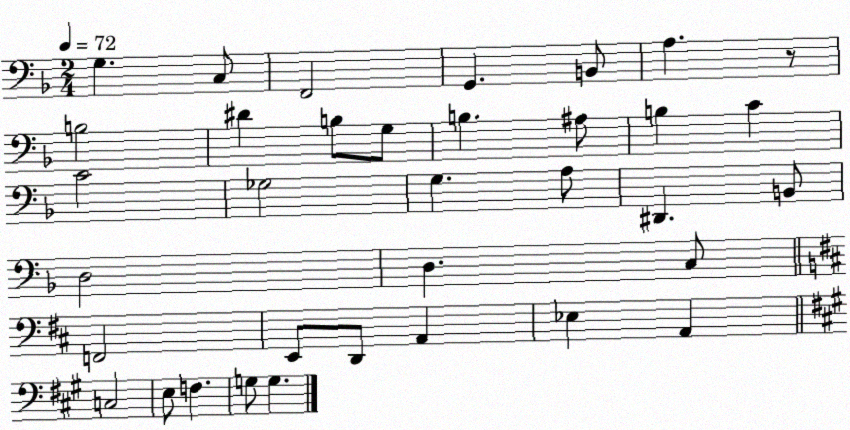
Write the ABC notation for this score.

X:1
T:
M:2/4
L:1/8
Q:1/4=72
K:F clef=bass
G,3 C, | F,,4 | G,,3 =B,, | A,3 z |
=B,4 | ^D2 =B, G, | =B,3 ^A, | =B,2 C2 |
C4 | _G,4 | G,3 A, | ^D,,3 =B,, |
D,4 | D,3 C, ||
K:Bm clef=bass
=F,,4 | E,, D,, A,,2 | _E,2 A,,2 ||
K:A clef=bass
=C,4 | E, =F,3 | =G, =G,3 |]